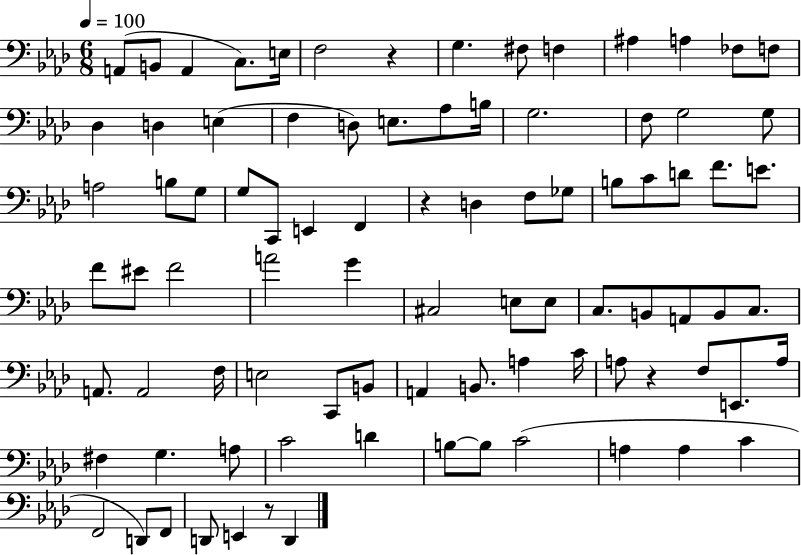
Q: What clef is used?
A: bass